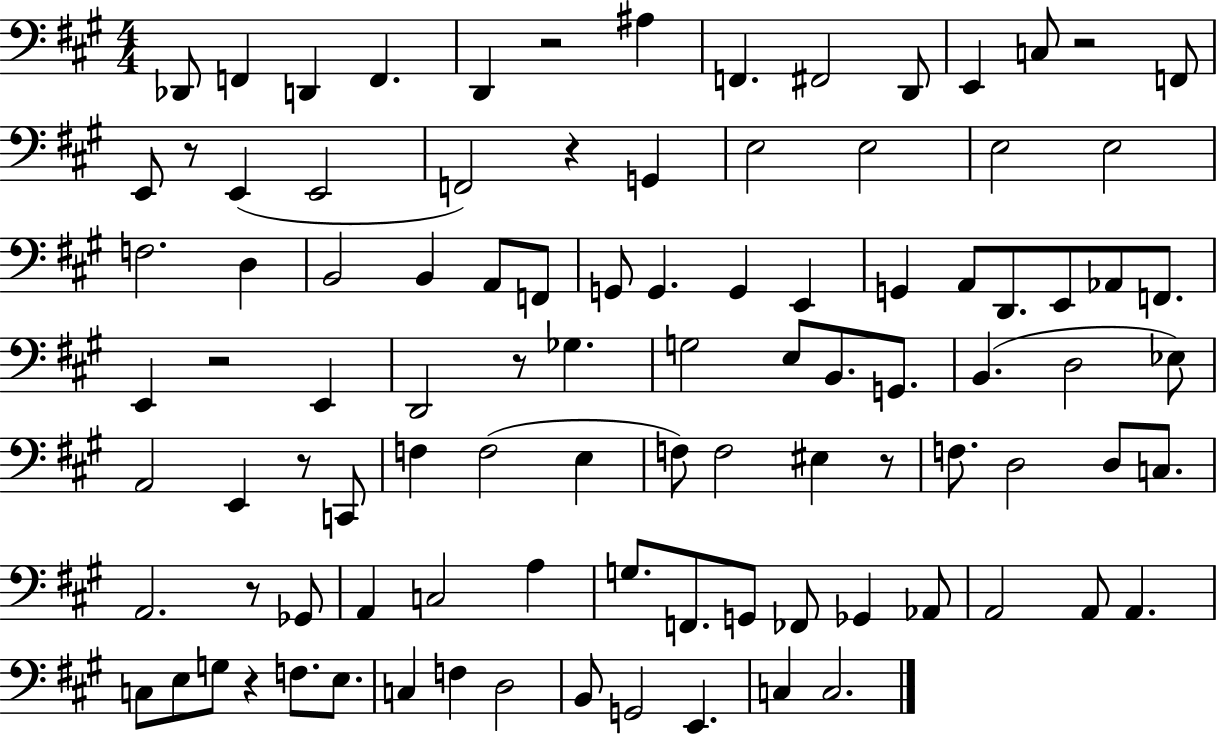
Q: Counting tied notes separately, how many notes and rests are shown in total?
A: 98